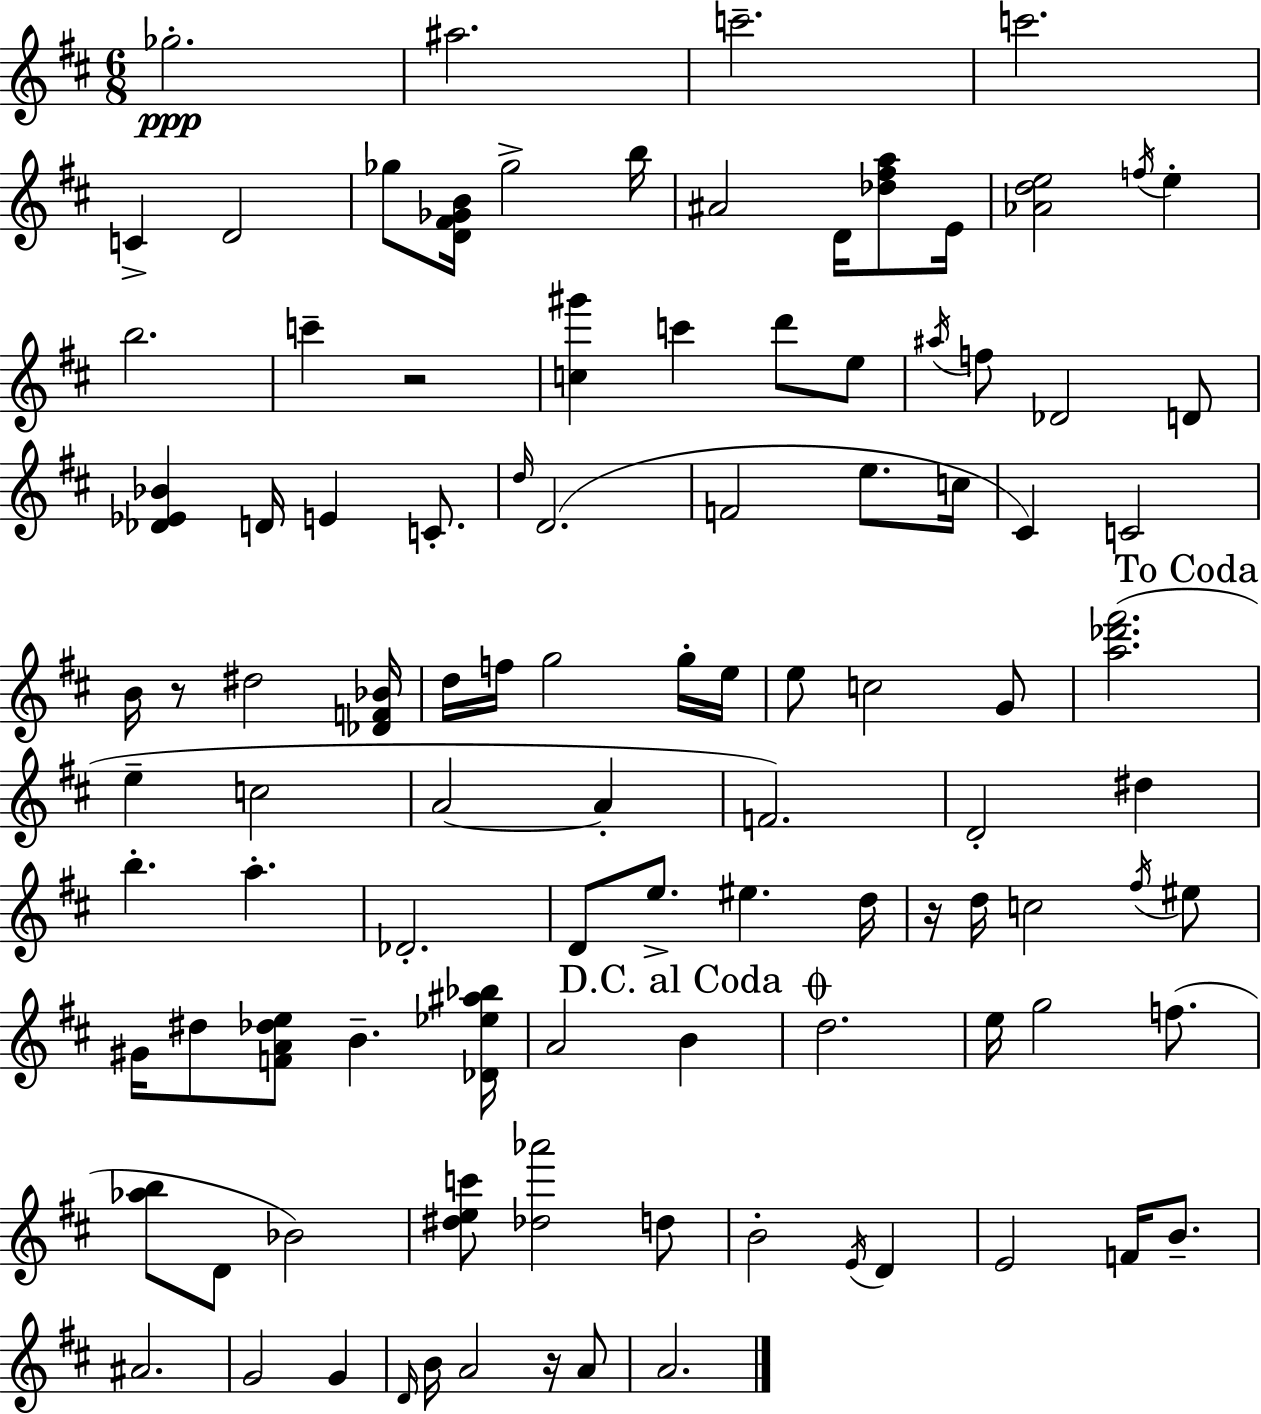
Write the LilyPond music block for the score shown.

{
  \clef treble
  \numericTimeSignature
  \time 6/8
  \key d \major
  ges''2.-.\ppp | ais''2. | c'''2.-- | c'''2. | \break c'4-> d'2 | ges''8 <d' fis' ges' b'>16 ges''2-> b''16 | ais'2 d'16 <des'' fis'' a''>8 e'16 | <aes' d'' e''>2 \acciaccatura { f''16 } e''4-. | \break b''2. | c'''4-- r2 | <c'' gis'''>4 c'''4 d'''8 e''8 | \acciaccatura { ais''16 } f''8 des'2 d'8 | \break <des' ees' bes'>4 d'16 e'4 c'8.-. | \grace { d''16 }( d'2. | f'2 e''8. c''16 | cis'4) c'2 | \break b'16 r8 dis''2 <des' f' bes'>16 | d''16 f''16 g''2 g''16-. e''16 | e''8 c''2 g'8 | <a'' des''' fis'''>2.( | \break \once \override Score.RehearsalMark.break-visibility = #begin-of-line-invisible \once \override Score.RehearsalMark.self-alignment-X = #RIGHT \mark "To Coda" e''4-- c''2 | a'2~ a'4-. | f'2.) | d'2-. dis''4 | \break b''4.-. a''4.-. | des'2.-. | d'8 e''8.-> eis''4. d''16 | r16 d''16 c''2 \acciaccatura { fis''16 } eis''8 | \break gis'16 dis''8 <f' a' des'' e''>8 b'4.-- <des' ees'' ais'' bes''>16 | a'2 b'4 | \once \override Score.RehearsalMark.break-visibility = #begin-of-line-invisible \once \override Score.RehearsalMark.self-alignment-X = #RIGHT \mark "D.C. al Coda" <>^\markup { \musicglyph "scripts.coda" } d''2. | e''16 g''2 f''8.( | \break <aes'' b''>8 d'8 bes'2) | <dis'' e'' c'''>8 <des'' aes'''>2 d''8 | b'2-. \acciaccatura { e'16 } d'4 | e'2 f'16 b'8.-- | \break ais'2. | g'2 g'4 | \grace { d'16 } b'16 a'2 r16 a'8 | a'2. | \break \bar "|."
}